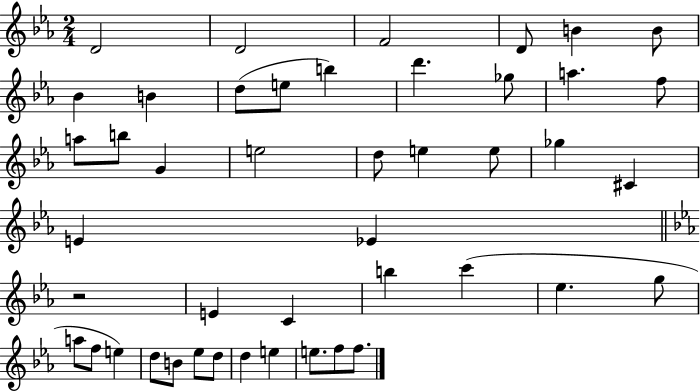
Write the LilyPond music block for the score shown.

{
  \clef treble
  \numericTimeSignature
  \time 2/4
  \key ees \major
  d'2 | d'2 | f'2 | d'8 b'4 b'8 | \break bes'4 b'4 | d''8( e''8 b''4) | d'''4. ges''8 | a''4. f''8 | \break a''8 b''8 g'4 | e''2 | d''8 e''4 e''8 | ges''4 cis'4 | \break e'4 ees'4 | \bar "||" \break \key ees \major r2 | e'4 c'4 | b''4 c'''4( | ees''4. g''8 | \break a''8 f''8 e''4) | d''8 b'8 ees''8 d''8 | d''4 e''4 | e''8. f''8 f''8. | \break \bar "|."
}